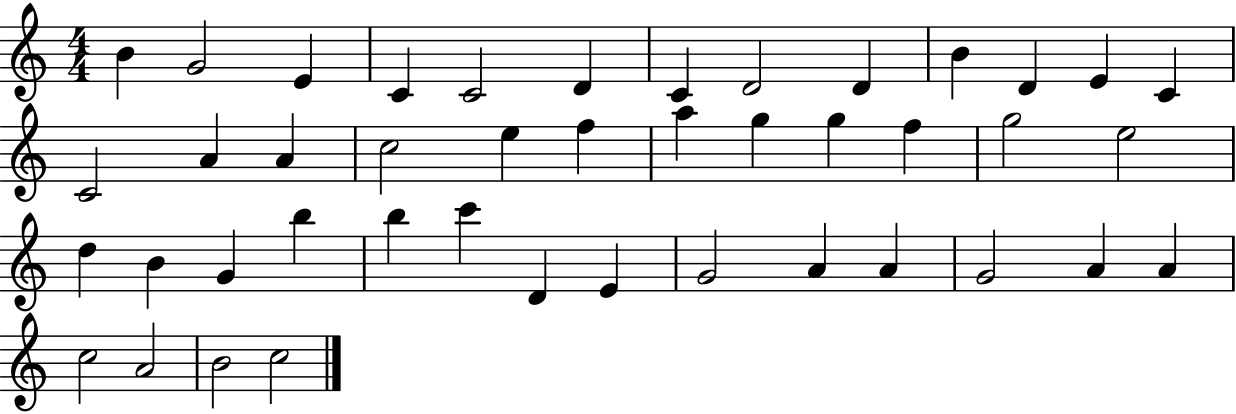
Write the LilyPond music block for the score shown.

{
  \clef treble
  \numericTimeSignature
  \time 4/4
  \key c \major
  b'4 g'2 e'4 | c'4 c'2 d'4 | c'4 d'2 d'4 | b'4 d'4 e'4 c'4 | \break c'2 a'4 a'4 | c''2 e''4 f''4 | a''4 g''4 g''4 f''4 | g''2 e''2 | \break d''4 b'4 g'4 b''4 | b''4 c'''4 d'4 e'4 | g'2 a'4 a'4 | g'2 a'4 a'4 | \break c''2 a'2 | b'2 c''2 | \bar "|."
}